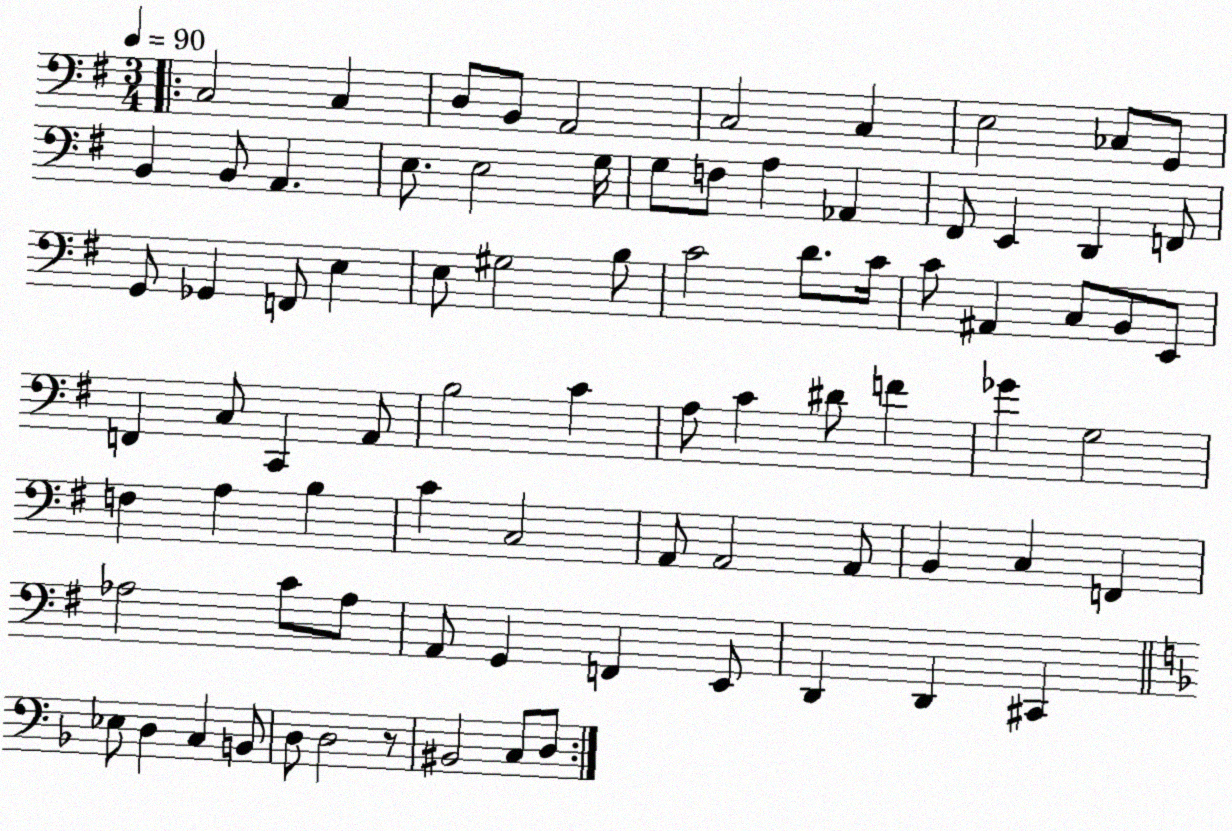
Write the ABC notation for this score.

X:1
T:
M:3/4
L:1/8
Q:1/4=90
K:G clef=bass
|: C,4 C,2 | D, B,, A,,4 | C,4 C,2 | E,4 _C, G,, |
B,,2 B,, A,,3 | E,3/2 E,4 G,/2 | G, =F, A,2 _A,,2 | F,, E,,2 D,,2 =F,, |
G,, _G,,2 =F,, E,2 | E, ^G,4 B, | C4 D3/2 C/2 | C ^A,,2 C, B,, E,, |
=F,,2 C, C,,2 A,, | B,4 C2 | A, C2 ^D =F2 | _G2 =G,4 |
=F,2 A,2 B,2 | C2 C,4 | A,, A,,4 A,, | B,,2 C,2 =F,,2 |
_A,4 C _A, | A,, G,,2 =F,,2 E,, | D,,2 D,,2 ^C,,2 ||
K:F clef=bass
_E, D,2 C,2 =B,, | D, D,4 z | ^B,,4 C, D, :|